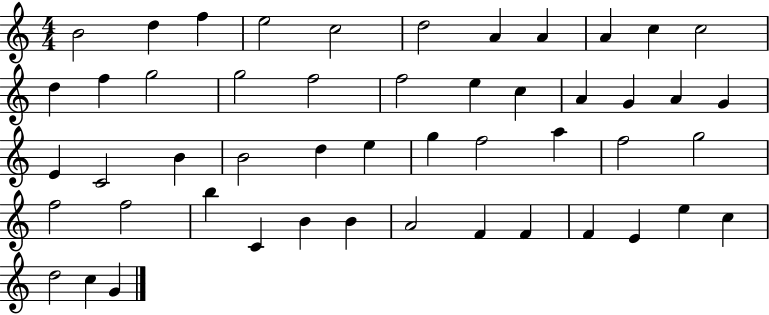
B4/h D5/q F5/q E5/h C5/h D5/h A4/q A4/q A4/q C5/q C5/h D5/q F5/q G5/h G5/h F5/h F5/h E5/q C5/q A4/q G4/q A4/q G4/q E4/q C4/h B4/q B4/h D5/q E5/q G5/q F5/h A5/q F5/h G5/h F5/h F5/h B5/q C4/q B4/q B4/q A4/h F4/q F4/q F4/q E4/q E5/q C5/q D5/h C5/q G4/q